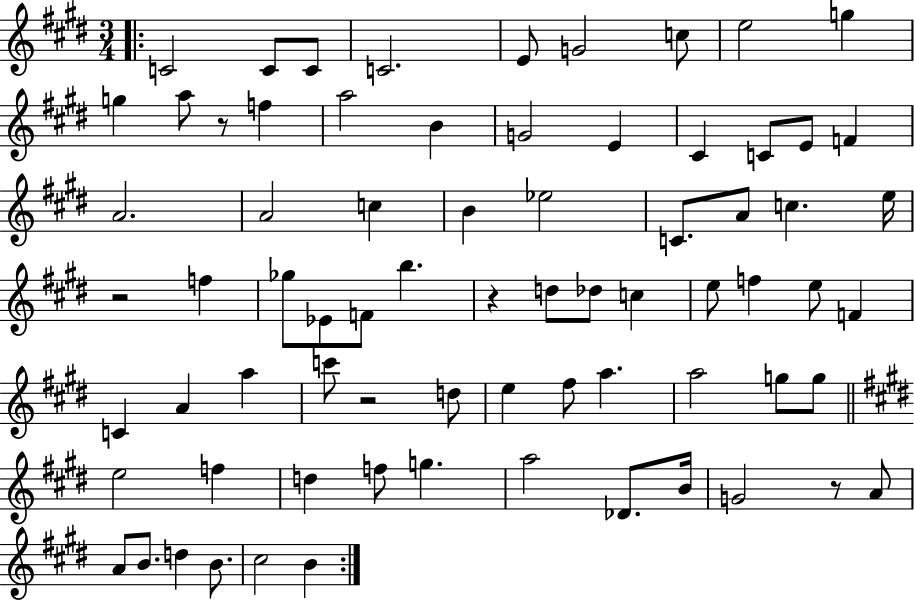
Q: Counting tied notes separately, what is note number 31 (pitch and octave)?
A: Gb5